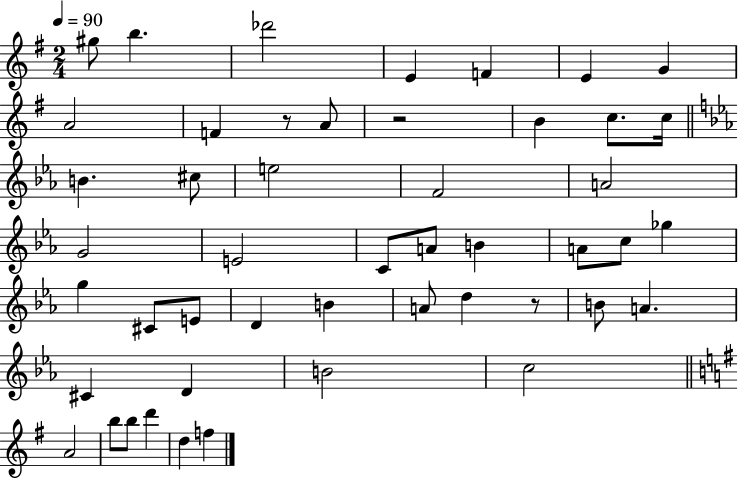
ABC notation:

X:1
T:
M:2/4
L:1/8
Q:1/4=90
K:G
^g b3 | _d'4 | E2 =F2 | E2 G2 |
A4 | =F2 z A | z4 | B2 c3/2 c/2 ||
K:Eb
=B3 ^c | =e4 | F4 | =A4 |
G4 | =E4 | C =A =B2 | =A c _g2 |
g2 ^C =E | D2 =B2 | =A d2 z | =B =A3 |
^C2 D2 | =B4 | c4 ||
K:Em
A4 | b b d'2 | d2 =f2 |]